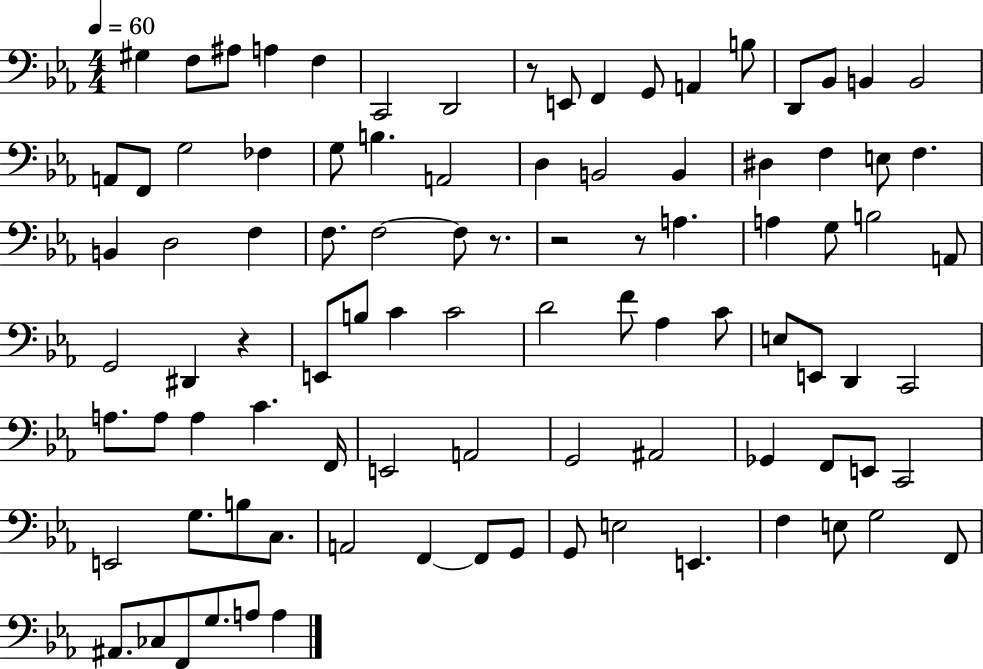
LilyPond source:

{
  \clef bass
  \numericTimeSignature
  \time 4/4
  \key ees \major
  \tempo 4 = 60
  gis4 f8 ais8 a4 f4 | c,2 d,2 | r8 e,8 f,4 g,8 a,4 b8 | d,8 bes,8 b,4 b,2 | \break a,8 f,8 g2 fes4 | g8 b4. a,2 | d4 b,2 b,4 | dis4 f4 e8 f4. | \break b,4 d2 f4 | f8. f2~ f8 r8. | r2 r8 a4. | a4 g8 b2 a,8 | \break g,2 dis,4 r4 | e,8 b8 c'4 c'2 | d'2 f'8 aes4 c'8 | e8 e,8 d,4 c,2 | \break a8. a8 a4 c'4. f,16 | e,2 a,2 | g,2 ais,2 | ges,4 f,8 e,8 c,2 | \break e,2 g8. b8 c8. | a,2 f,4~ f,8 g,8 | g,8 e2 e,4. | f4 e8 g2 f,8 | \break ais,8. ces8 f,8 g8. a8 a4 | \bar "|."
}